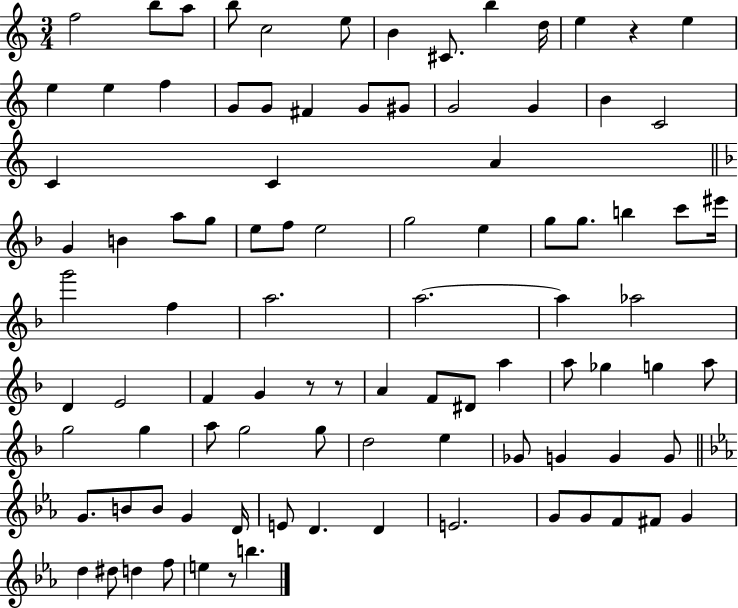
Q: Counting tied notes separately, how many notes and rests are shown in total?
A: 94